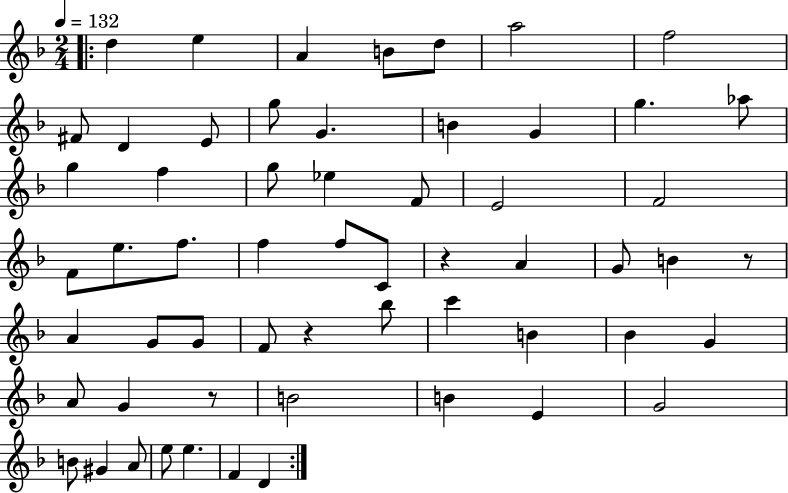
X:1
T:
M:2/4
L:1/8
Q:1/4=132
K:F
|: d2 e2 | A2 =B d | a4 | f4 |
^F D2 E | g G3 | =B2 G2 | g3 _a |
g2 f2 | g _e2 F | E4 | F4 |
F e3/2 f3/2 | f2 f C | z2 A2 | G =B2 z |
A2 G G | F z2 b | c'2 =B2 | B2 G2 |
A G2 z | =B4 | =B2 E2 | G4 |
=B ^G2 A | e e3 | F2 D2 :|